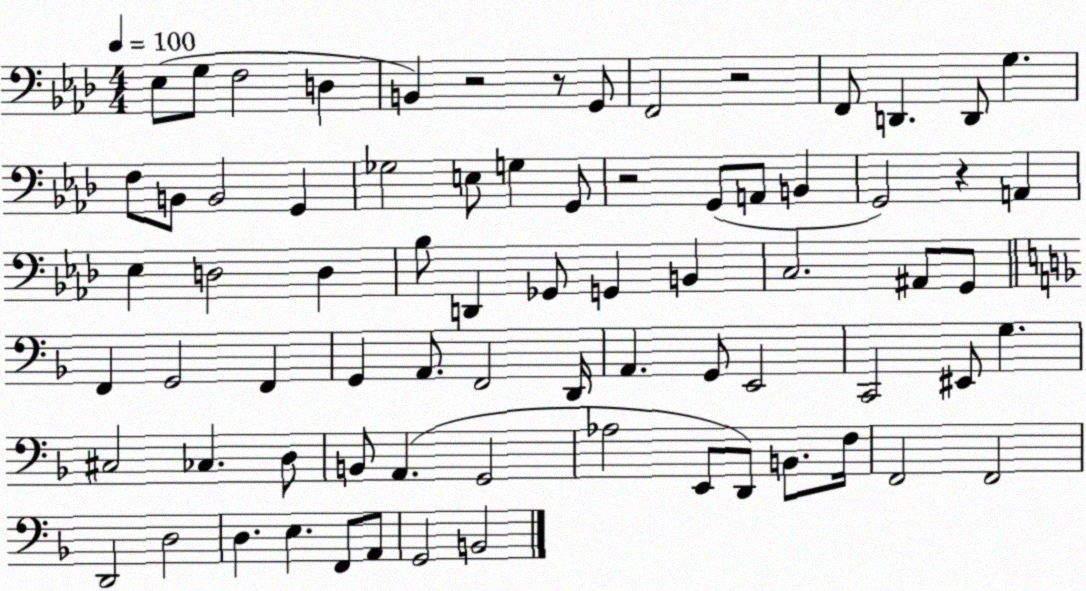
X:1
T:
M:4/4
L:1/8
Q:1/4=100
K:Ab clef=bass
(E, G, F,4 =D,2 | =B,,2) z4 z G,, | F,,4 z4 | F,, =D,,3 =D,, G,3 |
F, =B,, =B,,4 G,,2 | _G,4 =E, =G,2 =G,, | z4 (G,, =A,, =B,,2 | G,,4) z2 =A,,2 |
E,2 =D,4 =D,2 | B, =D,,2 _G,, =G,,2 =B,,2 | C,6 ^A,, G,, ||
K:F clef=bass
F,,2 G,,4 F,,2 | G,,2 A,,3/2 F,,4 D,,/2 | A,,3 G,, E,,4 | C,,4 ^E,, G,3 |
^C,4 _C,3 D, | =B,, (A,,3 G,,4 | _A,4 E,, D,,) =B,,3/2 F,/2 | F,,4 F,,4 |
D,,4 D,4 | D,3 E,3 F,, A,, | G,,4 =B,,4 |]